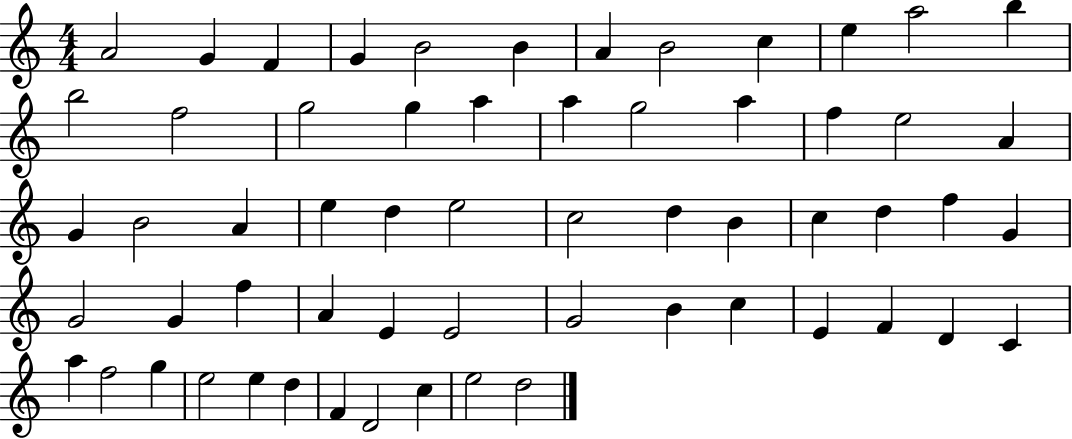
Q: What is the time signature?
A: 4/4